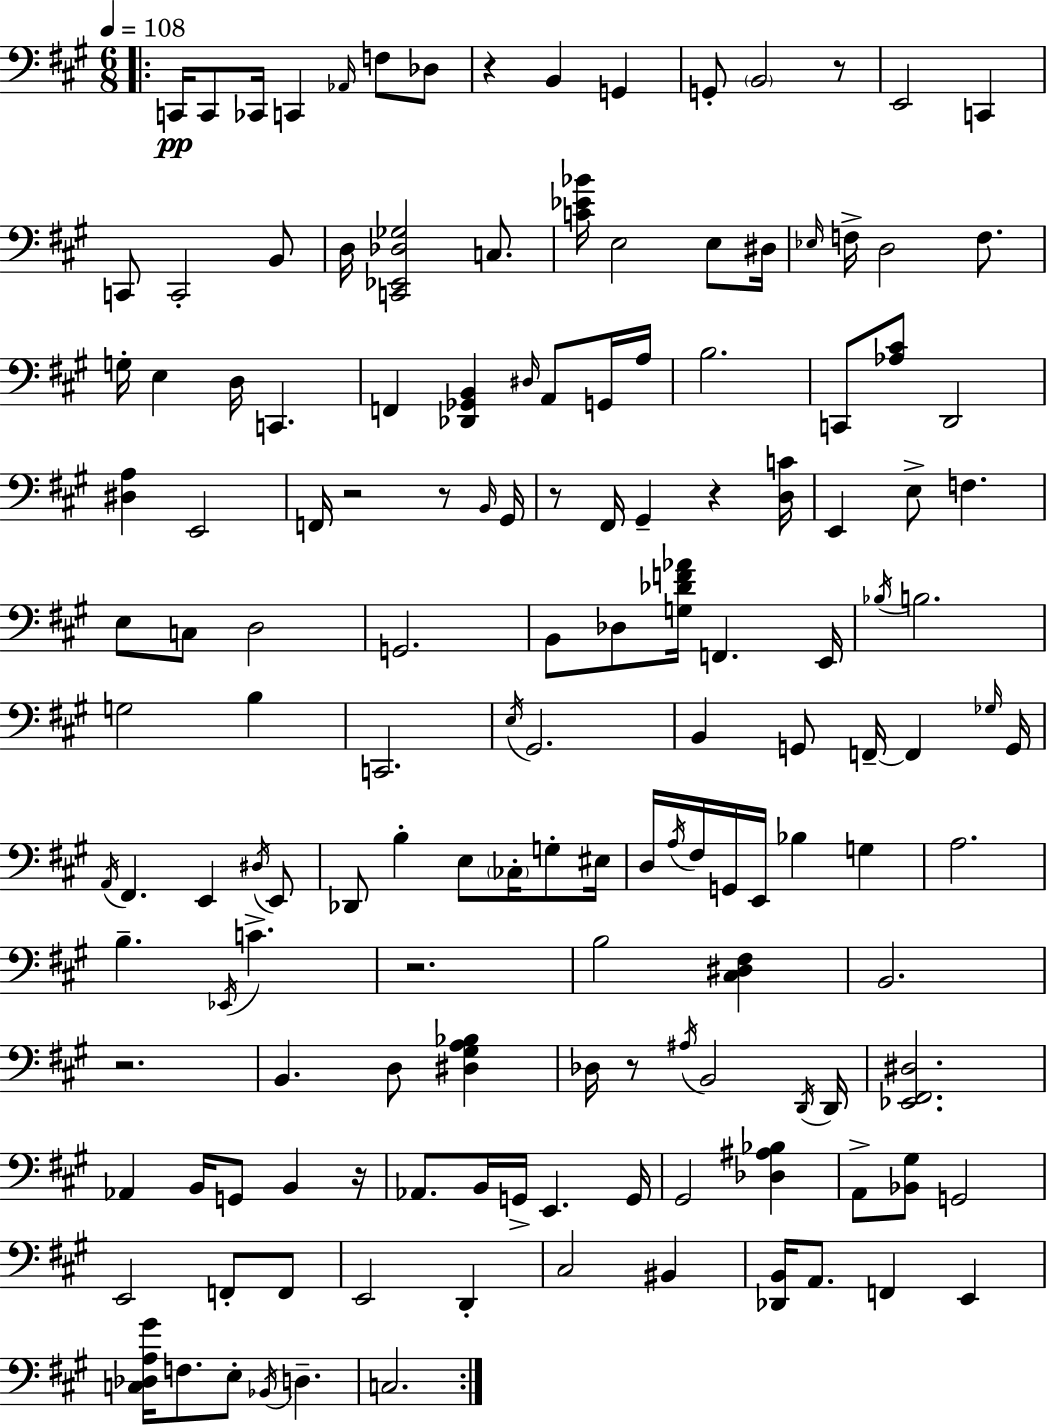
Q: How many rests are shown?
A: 10